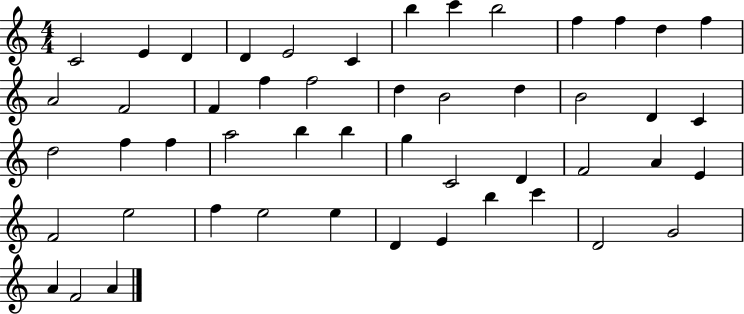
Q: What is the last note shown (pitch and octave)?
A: A4